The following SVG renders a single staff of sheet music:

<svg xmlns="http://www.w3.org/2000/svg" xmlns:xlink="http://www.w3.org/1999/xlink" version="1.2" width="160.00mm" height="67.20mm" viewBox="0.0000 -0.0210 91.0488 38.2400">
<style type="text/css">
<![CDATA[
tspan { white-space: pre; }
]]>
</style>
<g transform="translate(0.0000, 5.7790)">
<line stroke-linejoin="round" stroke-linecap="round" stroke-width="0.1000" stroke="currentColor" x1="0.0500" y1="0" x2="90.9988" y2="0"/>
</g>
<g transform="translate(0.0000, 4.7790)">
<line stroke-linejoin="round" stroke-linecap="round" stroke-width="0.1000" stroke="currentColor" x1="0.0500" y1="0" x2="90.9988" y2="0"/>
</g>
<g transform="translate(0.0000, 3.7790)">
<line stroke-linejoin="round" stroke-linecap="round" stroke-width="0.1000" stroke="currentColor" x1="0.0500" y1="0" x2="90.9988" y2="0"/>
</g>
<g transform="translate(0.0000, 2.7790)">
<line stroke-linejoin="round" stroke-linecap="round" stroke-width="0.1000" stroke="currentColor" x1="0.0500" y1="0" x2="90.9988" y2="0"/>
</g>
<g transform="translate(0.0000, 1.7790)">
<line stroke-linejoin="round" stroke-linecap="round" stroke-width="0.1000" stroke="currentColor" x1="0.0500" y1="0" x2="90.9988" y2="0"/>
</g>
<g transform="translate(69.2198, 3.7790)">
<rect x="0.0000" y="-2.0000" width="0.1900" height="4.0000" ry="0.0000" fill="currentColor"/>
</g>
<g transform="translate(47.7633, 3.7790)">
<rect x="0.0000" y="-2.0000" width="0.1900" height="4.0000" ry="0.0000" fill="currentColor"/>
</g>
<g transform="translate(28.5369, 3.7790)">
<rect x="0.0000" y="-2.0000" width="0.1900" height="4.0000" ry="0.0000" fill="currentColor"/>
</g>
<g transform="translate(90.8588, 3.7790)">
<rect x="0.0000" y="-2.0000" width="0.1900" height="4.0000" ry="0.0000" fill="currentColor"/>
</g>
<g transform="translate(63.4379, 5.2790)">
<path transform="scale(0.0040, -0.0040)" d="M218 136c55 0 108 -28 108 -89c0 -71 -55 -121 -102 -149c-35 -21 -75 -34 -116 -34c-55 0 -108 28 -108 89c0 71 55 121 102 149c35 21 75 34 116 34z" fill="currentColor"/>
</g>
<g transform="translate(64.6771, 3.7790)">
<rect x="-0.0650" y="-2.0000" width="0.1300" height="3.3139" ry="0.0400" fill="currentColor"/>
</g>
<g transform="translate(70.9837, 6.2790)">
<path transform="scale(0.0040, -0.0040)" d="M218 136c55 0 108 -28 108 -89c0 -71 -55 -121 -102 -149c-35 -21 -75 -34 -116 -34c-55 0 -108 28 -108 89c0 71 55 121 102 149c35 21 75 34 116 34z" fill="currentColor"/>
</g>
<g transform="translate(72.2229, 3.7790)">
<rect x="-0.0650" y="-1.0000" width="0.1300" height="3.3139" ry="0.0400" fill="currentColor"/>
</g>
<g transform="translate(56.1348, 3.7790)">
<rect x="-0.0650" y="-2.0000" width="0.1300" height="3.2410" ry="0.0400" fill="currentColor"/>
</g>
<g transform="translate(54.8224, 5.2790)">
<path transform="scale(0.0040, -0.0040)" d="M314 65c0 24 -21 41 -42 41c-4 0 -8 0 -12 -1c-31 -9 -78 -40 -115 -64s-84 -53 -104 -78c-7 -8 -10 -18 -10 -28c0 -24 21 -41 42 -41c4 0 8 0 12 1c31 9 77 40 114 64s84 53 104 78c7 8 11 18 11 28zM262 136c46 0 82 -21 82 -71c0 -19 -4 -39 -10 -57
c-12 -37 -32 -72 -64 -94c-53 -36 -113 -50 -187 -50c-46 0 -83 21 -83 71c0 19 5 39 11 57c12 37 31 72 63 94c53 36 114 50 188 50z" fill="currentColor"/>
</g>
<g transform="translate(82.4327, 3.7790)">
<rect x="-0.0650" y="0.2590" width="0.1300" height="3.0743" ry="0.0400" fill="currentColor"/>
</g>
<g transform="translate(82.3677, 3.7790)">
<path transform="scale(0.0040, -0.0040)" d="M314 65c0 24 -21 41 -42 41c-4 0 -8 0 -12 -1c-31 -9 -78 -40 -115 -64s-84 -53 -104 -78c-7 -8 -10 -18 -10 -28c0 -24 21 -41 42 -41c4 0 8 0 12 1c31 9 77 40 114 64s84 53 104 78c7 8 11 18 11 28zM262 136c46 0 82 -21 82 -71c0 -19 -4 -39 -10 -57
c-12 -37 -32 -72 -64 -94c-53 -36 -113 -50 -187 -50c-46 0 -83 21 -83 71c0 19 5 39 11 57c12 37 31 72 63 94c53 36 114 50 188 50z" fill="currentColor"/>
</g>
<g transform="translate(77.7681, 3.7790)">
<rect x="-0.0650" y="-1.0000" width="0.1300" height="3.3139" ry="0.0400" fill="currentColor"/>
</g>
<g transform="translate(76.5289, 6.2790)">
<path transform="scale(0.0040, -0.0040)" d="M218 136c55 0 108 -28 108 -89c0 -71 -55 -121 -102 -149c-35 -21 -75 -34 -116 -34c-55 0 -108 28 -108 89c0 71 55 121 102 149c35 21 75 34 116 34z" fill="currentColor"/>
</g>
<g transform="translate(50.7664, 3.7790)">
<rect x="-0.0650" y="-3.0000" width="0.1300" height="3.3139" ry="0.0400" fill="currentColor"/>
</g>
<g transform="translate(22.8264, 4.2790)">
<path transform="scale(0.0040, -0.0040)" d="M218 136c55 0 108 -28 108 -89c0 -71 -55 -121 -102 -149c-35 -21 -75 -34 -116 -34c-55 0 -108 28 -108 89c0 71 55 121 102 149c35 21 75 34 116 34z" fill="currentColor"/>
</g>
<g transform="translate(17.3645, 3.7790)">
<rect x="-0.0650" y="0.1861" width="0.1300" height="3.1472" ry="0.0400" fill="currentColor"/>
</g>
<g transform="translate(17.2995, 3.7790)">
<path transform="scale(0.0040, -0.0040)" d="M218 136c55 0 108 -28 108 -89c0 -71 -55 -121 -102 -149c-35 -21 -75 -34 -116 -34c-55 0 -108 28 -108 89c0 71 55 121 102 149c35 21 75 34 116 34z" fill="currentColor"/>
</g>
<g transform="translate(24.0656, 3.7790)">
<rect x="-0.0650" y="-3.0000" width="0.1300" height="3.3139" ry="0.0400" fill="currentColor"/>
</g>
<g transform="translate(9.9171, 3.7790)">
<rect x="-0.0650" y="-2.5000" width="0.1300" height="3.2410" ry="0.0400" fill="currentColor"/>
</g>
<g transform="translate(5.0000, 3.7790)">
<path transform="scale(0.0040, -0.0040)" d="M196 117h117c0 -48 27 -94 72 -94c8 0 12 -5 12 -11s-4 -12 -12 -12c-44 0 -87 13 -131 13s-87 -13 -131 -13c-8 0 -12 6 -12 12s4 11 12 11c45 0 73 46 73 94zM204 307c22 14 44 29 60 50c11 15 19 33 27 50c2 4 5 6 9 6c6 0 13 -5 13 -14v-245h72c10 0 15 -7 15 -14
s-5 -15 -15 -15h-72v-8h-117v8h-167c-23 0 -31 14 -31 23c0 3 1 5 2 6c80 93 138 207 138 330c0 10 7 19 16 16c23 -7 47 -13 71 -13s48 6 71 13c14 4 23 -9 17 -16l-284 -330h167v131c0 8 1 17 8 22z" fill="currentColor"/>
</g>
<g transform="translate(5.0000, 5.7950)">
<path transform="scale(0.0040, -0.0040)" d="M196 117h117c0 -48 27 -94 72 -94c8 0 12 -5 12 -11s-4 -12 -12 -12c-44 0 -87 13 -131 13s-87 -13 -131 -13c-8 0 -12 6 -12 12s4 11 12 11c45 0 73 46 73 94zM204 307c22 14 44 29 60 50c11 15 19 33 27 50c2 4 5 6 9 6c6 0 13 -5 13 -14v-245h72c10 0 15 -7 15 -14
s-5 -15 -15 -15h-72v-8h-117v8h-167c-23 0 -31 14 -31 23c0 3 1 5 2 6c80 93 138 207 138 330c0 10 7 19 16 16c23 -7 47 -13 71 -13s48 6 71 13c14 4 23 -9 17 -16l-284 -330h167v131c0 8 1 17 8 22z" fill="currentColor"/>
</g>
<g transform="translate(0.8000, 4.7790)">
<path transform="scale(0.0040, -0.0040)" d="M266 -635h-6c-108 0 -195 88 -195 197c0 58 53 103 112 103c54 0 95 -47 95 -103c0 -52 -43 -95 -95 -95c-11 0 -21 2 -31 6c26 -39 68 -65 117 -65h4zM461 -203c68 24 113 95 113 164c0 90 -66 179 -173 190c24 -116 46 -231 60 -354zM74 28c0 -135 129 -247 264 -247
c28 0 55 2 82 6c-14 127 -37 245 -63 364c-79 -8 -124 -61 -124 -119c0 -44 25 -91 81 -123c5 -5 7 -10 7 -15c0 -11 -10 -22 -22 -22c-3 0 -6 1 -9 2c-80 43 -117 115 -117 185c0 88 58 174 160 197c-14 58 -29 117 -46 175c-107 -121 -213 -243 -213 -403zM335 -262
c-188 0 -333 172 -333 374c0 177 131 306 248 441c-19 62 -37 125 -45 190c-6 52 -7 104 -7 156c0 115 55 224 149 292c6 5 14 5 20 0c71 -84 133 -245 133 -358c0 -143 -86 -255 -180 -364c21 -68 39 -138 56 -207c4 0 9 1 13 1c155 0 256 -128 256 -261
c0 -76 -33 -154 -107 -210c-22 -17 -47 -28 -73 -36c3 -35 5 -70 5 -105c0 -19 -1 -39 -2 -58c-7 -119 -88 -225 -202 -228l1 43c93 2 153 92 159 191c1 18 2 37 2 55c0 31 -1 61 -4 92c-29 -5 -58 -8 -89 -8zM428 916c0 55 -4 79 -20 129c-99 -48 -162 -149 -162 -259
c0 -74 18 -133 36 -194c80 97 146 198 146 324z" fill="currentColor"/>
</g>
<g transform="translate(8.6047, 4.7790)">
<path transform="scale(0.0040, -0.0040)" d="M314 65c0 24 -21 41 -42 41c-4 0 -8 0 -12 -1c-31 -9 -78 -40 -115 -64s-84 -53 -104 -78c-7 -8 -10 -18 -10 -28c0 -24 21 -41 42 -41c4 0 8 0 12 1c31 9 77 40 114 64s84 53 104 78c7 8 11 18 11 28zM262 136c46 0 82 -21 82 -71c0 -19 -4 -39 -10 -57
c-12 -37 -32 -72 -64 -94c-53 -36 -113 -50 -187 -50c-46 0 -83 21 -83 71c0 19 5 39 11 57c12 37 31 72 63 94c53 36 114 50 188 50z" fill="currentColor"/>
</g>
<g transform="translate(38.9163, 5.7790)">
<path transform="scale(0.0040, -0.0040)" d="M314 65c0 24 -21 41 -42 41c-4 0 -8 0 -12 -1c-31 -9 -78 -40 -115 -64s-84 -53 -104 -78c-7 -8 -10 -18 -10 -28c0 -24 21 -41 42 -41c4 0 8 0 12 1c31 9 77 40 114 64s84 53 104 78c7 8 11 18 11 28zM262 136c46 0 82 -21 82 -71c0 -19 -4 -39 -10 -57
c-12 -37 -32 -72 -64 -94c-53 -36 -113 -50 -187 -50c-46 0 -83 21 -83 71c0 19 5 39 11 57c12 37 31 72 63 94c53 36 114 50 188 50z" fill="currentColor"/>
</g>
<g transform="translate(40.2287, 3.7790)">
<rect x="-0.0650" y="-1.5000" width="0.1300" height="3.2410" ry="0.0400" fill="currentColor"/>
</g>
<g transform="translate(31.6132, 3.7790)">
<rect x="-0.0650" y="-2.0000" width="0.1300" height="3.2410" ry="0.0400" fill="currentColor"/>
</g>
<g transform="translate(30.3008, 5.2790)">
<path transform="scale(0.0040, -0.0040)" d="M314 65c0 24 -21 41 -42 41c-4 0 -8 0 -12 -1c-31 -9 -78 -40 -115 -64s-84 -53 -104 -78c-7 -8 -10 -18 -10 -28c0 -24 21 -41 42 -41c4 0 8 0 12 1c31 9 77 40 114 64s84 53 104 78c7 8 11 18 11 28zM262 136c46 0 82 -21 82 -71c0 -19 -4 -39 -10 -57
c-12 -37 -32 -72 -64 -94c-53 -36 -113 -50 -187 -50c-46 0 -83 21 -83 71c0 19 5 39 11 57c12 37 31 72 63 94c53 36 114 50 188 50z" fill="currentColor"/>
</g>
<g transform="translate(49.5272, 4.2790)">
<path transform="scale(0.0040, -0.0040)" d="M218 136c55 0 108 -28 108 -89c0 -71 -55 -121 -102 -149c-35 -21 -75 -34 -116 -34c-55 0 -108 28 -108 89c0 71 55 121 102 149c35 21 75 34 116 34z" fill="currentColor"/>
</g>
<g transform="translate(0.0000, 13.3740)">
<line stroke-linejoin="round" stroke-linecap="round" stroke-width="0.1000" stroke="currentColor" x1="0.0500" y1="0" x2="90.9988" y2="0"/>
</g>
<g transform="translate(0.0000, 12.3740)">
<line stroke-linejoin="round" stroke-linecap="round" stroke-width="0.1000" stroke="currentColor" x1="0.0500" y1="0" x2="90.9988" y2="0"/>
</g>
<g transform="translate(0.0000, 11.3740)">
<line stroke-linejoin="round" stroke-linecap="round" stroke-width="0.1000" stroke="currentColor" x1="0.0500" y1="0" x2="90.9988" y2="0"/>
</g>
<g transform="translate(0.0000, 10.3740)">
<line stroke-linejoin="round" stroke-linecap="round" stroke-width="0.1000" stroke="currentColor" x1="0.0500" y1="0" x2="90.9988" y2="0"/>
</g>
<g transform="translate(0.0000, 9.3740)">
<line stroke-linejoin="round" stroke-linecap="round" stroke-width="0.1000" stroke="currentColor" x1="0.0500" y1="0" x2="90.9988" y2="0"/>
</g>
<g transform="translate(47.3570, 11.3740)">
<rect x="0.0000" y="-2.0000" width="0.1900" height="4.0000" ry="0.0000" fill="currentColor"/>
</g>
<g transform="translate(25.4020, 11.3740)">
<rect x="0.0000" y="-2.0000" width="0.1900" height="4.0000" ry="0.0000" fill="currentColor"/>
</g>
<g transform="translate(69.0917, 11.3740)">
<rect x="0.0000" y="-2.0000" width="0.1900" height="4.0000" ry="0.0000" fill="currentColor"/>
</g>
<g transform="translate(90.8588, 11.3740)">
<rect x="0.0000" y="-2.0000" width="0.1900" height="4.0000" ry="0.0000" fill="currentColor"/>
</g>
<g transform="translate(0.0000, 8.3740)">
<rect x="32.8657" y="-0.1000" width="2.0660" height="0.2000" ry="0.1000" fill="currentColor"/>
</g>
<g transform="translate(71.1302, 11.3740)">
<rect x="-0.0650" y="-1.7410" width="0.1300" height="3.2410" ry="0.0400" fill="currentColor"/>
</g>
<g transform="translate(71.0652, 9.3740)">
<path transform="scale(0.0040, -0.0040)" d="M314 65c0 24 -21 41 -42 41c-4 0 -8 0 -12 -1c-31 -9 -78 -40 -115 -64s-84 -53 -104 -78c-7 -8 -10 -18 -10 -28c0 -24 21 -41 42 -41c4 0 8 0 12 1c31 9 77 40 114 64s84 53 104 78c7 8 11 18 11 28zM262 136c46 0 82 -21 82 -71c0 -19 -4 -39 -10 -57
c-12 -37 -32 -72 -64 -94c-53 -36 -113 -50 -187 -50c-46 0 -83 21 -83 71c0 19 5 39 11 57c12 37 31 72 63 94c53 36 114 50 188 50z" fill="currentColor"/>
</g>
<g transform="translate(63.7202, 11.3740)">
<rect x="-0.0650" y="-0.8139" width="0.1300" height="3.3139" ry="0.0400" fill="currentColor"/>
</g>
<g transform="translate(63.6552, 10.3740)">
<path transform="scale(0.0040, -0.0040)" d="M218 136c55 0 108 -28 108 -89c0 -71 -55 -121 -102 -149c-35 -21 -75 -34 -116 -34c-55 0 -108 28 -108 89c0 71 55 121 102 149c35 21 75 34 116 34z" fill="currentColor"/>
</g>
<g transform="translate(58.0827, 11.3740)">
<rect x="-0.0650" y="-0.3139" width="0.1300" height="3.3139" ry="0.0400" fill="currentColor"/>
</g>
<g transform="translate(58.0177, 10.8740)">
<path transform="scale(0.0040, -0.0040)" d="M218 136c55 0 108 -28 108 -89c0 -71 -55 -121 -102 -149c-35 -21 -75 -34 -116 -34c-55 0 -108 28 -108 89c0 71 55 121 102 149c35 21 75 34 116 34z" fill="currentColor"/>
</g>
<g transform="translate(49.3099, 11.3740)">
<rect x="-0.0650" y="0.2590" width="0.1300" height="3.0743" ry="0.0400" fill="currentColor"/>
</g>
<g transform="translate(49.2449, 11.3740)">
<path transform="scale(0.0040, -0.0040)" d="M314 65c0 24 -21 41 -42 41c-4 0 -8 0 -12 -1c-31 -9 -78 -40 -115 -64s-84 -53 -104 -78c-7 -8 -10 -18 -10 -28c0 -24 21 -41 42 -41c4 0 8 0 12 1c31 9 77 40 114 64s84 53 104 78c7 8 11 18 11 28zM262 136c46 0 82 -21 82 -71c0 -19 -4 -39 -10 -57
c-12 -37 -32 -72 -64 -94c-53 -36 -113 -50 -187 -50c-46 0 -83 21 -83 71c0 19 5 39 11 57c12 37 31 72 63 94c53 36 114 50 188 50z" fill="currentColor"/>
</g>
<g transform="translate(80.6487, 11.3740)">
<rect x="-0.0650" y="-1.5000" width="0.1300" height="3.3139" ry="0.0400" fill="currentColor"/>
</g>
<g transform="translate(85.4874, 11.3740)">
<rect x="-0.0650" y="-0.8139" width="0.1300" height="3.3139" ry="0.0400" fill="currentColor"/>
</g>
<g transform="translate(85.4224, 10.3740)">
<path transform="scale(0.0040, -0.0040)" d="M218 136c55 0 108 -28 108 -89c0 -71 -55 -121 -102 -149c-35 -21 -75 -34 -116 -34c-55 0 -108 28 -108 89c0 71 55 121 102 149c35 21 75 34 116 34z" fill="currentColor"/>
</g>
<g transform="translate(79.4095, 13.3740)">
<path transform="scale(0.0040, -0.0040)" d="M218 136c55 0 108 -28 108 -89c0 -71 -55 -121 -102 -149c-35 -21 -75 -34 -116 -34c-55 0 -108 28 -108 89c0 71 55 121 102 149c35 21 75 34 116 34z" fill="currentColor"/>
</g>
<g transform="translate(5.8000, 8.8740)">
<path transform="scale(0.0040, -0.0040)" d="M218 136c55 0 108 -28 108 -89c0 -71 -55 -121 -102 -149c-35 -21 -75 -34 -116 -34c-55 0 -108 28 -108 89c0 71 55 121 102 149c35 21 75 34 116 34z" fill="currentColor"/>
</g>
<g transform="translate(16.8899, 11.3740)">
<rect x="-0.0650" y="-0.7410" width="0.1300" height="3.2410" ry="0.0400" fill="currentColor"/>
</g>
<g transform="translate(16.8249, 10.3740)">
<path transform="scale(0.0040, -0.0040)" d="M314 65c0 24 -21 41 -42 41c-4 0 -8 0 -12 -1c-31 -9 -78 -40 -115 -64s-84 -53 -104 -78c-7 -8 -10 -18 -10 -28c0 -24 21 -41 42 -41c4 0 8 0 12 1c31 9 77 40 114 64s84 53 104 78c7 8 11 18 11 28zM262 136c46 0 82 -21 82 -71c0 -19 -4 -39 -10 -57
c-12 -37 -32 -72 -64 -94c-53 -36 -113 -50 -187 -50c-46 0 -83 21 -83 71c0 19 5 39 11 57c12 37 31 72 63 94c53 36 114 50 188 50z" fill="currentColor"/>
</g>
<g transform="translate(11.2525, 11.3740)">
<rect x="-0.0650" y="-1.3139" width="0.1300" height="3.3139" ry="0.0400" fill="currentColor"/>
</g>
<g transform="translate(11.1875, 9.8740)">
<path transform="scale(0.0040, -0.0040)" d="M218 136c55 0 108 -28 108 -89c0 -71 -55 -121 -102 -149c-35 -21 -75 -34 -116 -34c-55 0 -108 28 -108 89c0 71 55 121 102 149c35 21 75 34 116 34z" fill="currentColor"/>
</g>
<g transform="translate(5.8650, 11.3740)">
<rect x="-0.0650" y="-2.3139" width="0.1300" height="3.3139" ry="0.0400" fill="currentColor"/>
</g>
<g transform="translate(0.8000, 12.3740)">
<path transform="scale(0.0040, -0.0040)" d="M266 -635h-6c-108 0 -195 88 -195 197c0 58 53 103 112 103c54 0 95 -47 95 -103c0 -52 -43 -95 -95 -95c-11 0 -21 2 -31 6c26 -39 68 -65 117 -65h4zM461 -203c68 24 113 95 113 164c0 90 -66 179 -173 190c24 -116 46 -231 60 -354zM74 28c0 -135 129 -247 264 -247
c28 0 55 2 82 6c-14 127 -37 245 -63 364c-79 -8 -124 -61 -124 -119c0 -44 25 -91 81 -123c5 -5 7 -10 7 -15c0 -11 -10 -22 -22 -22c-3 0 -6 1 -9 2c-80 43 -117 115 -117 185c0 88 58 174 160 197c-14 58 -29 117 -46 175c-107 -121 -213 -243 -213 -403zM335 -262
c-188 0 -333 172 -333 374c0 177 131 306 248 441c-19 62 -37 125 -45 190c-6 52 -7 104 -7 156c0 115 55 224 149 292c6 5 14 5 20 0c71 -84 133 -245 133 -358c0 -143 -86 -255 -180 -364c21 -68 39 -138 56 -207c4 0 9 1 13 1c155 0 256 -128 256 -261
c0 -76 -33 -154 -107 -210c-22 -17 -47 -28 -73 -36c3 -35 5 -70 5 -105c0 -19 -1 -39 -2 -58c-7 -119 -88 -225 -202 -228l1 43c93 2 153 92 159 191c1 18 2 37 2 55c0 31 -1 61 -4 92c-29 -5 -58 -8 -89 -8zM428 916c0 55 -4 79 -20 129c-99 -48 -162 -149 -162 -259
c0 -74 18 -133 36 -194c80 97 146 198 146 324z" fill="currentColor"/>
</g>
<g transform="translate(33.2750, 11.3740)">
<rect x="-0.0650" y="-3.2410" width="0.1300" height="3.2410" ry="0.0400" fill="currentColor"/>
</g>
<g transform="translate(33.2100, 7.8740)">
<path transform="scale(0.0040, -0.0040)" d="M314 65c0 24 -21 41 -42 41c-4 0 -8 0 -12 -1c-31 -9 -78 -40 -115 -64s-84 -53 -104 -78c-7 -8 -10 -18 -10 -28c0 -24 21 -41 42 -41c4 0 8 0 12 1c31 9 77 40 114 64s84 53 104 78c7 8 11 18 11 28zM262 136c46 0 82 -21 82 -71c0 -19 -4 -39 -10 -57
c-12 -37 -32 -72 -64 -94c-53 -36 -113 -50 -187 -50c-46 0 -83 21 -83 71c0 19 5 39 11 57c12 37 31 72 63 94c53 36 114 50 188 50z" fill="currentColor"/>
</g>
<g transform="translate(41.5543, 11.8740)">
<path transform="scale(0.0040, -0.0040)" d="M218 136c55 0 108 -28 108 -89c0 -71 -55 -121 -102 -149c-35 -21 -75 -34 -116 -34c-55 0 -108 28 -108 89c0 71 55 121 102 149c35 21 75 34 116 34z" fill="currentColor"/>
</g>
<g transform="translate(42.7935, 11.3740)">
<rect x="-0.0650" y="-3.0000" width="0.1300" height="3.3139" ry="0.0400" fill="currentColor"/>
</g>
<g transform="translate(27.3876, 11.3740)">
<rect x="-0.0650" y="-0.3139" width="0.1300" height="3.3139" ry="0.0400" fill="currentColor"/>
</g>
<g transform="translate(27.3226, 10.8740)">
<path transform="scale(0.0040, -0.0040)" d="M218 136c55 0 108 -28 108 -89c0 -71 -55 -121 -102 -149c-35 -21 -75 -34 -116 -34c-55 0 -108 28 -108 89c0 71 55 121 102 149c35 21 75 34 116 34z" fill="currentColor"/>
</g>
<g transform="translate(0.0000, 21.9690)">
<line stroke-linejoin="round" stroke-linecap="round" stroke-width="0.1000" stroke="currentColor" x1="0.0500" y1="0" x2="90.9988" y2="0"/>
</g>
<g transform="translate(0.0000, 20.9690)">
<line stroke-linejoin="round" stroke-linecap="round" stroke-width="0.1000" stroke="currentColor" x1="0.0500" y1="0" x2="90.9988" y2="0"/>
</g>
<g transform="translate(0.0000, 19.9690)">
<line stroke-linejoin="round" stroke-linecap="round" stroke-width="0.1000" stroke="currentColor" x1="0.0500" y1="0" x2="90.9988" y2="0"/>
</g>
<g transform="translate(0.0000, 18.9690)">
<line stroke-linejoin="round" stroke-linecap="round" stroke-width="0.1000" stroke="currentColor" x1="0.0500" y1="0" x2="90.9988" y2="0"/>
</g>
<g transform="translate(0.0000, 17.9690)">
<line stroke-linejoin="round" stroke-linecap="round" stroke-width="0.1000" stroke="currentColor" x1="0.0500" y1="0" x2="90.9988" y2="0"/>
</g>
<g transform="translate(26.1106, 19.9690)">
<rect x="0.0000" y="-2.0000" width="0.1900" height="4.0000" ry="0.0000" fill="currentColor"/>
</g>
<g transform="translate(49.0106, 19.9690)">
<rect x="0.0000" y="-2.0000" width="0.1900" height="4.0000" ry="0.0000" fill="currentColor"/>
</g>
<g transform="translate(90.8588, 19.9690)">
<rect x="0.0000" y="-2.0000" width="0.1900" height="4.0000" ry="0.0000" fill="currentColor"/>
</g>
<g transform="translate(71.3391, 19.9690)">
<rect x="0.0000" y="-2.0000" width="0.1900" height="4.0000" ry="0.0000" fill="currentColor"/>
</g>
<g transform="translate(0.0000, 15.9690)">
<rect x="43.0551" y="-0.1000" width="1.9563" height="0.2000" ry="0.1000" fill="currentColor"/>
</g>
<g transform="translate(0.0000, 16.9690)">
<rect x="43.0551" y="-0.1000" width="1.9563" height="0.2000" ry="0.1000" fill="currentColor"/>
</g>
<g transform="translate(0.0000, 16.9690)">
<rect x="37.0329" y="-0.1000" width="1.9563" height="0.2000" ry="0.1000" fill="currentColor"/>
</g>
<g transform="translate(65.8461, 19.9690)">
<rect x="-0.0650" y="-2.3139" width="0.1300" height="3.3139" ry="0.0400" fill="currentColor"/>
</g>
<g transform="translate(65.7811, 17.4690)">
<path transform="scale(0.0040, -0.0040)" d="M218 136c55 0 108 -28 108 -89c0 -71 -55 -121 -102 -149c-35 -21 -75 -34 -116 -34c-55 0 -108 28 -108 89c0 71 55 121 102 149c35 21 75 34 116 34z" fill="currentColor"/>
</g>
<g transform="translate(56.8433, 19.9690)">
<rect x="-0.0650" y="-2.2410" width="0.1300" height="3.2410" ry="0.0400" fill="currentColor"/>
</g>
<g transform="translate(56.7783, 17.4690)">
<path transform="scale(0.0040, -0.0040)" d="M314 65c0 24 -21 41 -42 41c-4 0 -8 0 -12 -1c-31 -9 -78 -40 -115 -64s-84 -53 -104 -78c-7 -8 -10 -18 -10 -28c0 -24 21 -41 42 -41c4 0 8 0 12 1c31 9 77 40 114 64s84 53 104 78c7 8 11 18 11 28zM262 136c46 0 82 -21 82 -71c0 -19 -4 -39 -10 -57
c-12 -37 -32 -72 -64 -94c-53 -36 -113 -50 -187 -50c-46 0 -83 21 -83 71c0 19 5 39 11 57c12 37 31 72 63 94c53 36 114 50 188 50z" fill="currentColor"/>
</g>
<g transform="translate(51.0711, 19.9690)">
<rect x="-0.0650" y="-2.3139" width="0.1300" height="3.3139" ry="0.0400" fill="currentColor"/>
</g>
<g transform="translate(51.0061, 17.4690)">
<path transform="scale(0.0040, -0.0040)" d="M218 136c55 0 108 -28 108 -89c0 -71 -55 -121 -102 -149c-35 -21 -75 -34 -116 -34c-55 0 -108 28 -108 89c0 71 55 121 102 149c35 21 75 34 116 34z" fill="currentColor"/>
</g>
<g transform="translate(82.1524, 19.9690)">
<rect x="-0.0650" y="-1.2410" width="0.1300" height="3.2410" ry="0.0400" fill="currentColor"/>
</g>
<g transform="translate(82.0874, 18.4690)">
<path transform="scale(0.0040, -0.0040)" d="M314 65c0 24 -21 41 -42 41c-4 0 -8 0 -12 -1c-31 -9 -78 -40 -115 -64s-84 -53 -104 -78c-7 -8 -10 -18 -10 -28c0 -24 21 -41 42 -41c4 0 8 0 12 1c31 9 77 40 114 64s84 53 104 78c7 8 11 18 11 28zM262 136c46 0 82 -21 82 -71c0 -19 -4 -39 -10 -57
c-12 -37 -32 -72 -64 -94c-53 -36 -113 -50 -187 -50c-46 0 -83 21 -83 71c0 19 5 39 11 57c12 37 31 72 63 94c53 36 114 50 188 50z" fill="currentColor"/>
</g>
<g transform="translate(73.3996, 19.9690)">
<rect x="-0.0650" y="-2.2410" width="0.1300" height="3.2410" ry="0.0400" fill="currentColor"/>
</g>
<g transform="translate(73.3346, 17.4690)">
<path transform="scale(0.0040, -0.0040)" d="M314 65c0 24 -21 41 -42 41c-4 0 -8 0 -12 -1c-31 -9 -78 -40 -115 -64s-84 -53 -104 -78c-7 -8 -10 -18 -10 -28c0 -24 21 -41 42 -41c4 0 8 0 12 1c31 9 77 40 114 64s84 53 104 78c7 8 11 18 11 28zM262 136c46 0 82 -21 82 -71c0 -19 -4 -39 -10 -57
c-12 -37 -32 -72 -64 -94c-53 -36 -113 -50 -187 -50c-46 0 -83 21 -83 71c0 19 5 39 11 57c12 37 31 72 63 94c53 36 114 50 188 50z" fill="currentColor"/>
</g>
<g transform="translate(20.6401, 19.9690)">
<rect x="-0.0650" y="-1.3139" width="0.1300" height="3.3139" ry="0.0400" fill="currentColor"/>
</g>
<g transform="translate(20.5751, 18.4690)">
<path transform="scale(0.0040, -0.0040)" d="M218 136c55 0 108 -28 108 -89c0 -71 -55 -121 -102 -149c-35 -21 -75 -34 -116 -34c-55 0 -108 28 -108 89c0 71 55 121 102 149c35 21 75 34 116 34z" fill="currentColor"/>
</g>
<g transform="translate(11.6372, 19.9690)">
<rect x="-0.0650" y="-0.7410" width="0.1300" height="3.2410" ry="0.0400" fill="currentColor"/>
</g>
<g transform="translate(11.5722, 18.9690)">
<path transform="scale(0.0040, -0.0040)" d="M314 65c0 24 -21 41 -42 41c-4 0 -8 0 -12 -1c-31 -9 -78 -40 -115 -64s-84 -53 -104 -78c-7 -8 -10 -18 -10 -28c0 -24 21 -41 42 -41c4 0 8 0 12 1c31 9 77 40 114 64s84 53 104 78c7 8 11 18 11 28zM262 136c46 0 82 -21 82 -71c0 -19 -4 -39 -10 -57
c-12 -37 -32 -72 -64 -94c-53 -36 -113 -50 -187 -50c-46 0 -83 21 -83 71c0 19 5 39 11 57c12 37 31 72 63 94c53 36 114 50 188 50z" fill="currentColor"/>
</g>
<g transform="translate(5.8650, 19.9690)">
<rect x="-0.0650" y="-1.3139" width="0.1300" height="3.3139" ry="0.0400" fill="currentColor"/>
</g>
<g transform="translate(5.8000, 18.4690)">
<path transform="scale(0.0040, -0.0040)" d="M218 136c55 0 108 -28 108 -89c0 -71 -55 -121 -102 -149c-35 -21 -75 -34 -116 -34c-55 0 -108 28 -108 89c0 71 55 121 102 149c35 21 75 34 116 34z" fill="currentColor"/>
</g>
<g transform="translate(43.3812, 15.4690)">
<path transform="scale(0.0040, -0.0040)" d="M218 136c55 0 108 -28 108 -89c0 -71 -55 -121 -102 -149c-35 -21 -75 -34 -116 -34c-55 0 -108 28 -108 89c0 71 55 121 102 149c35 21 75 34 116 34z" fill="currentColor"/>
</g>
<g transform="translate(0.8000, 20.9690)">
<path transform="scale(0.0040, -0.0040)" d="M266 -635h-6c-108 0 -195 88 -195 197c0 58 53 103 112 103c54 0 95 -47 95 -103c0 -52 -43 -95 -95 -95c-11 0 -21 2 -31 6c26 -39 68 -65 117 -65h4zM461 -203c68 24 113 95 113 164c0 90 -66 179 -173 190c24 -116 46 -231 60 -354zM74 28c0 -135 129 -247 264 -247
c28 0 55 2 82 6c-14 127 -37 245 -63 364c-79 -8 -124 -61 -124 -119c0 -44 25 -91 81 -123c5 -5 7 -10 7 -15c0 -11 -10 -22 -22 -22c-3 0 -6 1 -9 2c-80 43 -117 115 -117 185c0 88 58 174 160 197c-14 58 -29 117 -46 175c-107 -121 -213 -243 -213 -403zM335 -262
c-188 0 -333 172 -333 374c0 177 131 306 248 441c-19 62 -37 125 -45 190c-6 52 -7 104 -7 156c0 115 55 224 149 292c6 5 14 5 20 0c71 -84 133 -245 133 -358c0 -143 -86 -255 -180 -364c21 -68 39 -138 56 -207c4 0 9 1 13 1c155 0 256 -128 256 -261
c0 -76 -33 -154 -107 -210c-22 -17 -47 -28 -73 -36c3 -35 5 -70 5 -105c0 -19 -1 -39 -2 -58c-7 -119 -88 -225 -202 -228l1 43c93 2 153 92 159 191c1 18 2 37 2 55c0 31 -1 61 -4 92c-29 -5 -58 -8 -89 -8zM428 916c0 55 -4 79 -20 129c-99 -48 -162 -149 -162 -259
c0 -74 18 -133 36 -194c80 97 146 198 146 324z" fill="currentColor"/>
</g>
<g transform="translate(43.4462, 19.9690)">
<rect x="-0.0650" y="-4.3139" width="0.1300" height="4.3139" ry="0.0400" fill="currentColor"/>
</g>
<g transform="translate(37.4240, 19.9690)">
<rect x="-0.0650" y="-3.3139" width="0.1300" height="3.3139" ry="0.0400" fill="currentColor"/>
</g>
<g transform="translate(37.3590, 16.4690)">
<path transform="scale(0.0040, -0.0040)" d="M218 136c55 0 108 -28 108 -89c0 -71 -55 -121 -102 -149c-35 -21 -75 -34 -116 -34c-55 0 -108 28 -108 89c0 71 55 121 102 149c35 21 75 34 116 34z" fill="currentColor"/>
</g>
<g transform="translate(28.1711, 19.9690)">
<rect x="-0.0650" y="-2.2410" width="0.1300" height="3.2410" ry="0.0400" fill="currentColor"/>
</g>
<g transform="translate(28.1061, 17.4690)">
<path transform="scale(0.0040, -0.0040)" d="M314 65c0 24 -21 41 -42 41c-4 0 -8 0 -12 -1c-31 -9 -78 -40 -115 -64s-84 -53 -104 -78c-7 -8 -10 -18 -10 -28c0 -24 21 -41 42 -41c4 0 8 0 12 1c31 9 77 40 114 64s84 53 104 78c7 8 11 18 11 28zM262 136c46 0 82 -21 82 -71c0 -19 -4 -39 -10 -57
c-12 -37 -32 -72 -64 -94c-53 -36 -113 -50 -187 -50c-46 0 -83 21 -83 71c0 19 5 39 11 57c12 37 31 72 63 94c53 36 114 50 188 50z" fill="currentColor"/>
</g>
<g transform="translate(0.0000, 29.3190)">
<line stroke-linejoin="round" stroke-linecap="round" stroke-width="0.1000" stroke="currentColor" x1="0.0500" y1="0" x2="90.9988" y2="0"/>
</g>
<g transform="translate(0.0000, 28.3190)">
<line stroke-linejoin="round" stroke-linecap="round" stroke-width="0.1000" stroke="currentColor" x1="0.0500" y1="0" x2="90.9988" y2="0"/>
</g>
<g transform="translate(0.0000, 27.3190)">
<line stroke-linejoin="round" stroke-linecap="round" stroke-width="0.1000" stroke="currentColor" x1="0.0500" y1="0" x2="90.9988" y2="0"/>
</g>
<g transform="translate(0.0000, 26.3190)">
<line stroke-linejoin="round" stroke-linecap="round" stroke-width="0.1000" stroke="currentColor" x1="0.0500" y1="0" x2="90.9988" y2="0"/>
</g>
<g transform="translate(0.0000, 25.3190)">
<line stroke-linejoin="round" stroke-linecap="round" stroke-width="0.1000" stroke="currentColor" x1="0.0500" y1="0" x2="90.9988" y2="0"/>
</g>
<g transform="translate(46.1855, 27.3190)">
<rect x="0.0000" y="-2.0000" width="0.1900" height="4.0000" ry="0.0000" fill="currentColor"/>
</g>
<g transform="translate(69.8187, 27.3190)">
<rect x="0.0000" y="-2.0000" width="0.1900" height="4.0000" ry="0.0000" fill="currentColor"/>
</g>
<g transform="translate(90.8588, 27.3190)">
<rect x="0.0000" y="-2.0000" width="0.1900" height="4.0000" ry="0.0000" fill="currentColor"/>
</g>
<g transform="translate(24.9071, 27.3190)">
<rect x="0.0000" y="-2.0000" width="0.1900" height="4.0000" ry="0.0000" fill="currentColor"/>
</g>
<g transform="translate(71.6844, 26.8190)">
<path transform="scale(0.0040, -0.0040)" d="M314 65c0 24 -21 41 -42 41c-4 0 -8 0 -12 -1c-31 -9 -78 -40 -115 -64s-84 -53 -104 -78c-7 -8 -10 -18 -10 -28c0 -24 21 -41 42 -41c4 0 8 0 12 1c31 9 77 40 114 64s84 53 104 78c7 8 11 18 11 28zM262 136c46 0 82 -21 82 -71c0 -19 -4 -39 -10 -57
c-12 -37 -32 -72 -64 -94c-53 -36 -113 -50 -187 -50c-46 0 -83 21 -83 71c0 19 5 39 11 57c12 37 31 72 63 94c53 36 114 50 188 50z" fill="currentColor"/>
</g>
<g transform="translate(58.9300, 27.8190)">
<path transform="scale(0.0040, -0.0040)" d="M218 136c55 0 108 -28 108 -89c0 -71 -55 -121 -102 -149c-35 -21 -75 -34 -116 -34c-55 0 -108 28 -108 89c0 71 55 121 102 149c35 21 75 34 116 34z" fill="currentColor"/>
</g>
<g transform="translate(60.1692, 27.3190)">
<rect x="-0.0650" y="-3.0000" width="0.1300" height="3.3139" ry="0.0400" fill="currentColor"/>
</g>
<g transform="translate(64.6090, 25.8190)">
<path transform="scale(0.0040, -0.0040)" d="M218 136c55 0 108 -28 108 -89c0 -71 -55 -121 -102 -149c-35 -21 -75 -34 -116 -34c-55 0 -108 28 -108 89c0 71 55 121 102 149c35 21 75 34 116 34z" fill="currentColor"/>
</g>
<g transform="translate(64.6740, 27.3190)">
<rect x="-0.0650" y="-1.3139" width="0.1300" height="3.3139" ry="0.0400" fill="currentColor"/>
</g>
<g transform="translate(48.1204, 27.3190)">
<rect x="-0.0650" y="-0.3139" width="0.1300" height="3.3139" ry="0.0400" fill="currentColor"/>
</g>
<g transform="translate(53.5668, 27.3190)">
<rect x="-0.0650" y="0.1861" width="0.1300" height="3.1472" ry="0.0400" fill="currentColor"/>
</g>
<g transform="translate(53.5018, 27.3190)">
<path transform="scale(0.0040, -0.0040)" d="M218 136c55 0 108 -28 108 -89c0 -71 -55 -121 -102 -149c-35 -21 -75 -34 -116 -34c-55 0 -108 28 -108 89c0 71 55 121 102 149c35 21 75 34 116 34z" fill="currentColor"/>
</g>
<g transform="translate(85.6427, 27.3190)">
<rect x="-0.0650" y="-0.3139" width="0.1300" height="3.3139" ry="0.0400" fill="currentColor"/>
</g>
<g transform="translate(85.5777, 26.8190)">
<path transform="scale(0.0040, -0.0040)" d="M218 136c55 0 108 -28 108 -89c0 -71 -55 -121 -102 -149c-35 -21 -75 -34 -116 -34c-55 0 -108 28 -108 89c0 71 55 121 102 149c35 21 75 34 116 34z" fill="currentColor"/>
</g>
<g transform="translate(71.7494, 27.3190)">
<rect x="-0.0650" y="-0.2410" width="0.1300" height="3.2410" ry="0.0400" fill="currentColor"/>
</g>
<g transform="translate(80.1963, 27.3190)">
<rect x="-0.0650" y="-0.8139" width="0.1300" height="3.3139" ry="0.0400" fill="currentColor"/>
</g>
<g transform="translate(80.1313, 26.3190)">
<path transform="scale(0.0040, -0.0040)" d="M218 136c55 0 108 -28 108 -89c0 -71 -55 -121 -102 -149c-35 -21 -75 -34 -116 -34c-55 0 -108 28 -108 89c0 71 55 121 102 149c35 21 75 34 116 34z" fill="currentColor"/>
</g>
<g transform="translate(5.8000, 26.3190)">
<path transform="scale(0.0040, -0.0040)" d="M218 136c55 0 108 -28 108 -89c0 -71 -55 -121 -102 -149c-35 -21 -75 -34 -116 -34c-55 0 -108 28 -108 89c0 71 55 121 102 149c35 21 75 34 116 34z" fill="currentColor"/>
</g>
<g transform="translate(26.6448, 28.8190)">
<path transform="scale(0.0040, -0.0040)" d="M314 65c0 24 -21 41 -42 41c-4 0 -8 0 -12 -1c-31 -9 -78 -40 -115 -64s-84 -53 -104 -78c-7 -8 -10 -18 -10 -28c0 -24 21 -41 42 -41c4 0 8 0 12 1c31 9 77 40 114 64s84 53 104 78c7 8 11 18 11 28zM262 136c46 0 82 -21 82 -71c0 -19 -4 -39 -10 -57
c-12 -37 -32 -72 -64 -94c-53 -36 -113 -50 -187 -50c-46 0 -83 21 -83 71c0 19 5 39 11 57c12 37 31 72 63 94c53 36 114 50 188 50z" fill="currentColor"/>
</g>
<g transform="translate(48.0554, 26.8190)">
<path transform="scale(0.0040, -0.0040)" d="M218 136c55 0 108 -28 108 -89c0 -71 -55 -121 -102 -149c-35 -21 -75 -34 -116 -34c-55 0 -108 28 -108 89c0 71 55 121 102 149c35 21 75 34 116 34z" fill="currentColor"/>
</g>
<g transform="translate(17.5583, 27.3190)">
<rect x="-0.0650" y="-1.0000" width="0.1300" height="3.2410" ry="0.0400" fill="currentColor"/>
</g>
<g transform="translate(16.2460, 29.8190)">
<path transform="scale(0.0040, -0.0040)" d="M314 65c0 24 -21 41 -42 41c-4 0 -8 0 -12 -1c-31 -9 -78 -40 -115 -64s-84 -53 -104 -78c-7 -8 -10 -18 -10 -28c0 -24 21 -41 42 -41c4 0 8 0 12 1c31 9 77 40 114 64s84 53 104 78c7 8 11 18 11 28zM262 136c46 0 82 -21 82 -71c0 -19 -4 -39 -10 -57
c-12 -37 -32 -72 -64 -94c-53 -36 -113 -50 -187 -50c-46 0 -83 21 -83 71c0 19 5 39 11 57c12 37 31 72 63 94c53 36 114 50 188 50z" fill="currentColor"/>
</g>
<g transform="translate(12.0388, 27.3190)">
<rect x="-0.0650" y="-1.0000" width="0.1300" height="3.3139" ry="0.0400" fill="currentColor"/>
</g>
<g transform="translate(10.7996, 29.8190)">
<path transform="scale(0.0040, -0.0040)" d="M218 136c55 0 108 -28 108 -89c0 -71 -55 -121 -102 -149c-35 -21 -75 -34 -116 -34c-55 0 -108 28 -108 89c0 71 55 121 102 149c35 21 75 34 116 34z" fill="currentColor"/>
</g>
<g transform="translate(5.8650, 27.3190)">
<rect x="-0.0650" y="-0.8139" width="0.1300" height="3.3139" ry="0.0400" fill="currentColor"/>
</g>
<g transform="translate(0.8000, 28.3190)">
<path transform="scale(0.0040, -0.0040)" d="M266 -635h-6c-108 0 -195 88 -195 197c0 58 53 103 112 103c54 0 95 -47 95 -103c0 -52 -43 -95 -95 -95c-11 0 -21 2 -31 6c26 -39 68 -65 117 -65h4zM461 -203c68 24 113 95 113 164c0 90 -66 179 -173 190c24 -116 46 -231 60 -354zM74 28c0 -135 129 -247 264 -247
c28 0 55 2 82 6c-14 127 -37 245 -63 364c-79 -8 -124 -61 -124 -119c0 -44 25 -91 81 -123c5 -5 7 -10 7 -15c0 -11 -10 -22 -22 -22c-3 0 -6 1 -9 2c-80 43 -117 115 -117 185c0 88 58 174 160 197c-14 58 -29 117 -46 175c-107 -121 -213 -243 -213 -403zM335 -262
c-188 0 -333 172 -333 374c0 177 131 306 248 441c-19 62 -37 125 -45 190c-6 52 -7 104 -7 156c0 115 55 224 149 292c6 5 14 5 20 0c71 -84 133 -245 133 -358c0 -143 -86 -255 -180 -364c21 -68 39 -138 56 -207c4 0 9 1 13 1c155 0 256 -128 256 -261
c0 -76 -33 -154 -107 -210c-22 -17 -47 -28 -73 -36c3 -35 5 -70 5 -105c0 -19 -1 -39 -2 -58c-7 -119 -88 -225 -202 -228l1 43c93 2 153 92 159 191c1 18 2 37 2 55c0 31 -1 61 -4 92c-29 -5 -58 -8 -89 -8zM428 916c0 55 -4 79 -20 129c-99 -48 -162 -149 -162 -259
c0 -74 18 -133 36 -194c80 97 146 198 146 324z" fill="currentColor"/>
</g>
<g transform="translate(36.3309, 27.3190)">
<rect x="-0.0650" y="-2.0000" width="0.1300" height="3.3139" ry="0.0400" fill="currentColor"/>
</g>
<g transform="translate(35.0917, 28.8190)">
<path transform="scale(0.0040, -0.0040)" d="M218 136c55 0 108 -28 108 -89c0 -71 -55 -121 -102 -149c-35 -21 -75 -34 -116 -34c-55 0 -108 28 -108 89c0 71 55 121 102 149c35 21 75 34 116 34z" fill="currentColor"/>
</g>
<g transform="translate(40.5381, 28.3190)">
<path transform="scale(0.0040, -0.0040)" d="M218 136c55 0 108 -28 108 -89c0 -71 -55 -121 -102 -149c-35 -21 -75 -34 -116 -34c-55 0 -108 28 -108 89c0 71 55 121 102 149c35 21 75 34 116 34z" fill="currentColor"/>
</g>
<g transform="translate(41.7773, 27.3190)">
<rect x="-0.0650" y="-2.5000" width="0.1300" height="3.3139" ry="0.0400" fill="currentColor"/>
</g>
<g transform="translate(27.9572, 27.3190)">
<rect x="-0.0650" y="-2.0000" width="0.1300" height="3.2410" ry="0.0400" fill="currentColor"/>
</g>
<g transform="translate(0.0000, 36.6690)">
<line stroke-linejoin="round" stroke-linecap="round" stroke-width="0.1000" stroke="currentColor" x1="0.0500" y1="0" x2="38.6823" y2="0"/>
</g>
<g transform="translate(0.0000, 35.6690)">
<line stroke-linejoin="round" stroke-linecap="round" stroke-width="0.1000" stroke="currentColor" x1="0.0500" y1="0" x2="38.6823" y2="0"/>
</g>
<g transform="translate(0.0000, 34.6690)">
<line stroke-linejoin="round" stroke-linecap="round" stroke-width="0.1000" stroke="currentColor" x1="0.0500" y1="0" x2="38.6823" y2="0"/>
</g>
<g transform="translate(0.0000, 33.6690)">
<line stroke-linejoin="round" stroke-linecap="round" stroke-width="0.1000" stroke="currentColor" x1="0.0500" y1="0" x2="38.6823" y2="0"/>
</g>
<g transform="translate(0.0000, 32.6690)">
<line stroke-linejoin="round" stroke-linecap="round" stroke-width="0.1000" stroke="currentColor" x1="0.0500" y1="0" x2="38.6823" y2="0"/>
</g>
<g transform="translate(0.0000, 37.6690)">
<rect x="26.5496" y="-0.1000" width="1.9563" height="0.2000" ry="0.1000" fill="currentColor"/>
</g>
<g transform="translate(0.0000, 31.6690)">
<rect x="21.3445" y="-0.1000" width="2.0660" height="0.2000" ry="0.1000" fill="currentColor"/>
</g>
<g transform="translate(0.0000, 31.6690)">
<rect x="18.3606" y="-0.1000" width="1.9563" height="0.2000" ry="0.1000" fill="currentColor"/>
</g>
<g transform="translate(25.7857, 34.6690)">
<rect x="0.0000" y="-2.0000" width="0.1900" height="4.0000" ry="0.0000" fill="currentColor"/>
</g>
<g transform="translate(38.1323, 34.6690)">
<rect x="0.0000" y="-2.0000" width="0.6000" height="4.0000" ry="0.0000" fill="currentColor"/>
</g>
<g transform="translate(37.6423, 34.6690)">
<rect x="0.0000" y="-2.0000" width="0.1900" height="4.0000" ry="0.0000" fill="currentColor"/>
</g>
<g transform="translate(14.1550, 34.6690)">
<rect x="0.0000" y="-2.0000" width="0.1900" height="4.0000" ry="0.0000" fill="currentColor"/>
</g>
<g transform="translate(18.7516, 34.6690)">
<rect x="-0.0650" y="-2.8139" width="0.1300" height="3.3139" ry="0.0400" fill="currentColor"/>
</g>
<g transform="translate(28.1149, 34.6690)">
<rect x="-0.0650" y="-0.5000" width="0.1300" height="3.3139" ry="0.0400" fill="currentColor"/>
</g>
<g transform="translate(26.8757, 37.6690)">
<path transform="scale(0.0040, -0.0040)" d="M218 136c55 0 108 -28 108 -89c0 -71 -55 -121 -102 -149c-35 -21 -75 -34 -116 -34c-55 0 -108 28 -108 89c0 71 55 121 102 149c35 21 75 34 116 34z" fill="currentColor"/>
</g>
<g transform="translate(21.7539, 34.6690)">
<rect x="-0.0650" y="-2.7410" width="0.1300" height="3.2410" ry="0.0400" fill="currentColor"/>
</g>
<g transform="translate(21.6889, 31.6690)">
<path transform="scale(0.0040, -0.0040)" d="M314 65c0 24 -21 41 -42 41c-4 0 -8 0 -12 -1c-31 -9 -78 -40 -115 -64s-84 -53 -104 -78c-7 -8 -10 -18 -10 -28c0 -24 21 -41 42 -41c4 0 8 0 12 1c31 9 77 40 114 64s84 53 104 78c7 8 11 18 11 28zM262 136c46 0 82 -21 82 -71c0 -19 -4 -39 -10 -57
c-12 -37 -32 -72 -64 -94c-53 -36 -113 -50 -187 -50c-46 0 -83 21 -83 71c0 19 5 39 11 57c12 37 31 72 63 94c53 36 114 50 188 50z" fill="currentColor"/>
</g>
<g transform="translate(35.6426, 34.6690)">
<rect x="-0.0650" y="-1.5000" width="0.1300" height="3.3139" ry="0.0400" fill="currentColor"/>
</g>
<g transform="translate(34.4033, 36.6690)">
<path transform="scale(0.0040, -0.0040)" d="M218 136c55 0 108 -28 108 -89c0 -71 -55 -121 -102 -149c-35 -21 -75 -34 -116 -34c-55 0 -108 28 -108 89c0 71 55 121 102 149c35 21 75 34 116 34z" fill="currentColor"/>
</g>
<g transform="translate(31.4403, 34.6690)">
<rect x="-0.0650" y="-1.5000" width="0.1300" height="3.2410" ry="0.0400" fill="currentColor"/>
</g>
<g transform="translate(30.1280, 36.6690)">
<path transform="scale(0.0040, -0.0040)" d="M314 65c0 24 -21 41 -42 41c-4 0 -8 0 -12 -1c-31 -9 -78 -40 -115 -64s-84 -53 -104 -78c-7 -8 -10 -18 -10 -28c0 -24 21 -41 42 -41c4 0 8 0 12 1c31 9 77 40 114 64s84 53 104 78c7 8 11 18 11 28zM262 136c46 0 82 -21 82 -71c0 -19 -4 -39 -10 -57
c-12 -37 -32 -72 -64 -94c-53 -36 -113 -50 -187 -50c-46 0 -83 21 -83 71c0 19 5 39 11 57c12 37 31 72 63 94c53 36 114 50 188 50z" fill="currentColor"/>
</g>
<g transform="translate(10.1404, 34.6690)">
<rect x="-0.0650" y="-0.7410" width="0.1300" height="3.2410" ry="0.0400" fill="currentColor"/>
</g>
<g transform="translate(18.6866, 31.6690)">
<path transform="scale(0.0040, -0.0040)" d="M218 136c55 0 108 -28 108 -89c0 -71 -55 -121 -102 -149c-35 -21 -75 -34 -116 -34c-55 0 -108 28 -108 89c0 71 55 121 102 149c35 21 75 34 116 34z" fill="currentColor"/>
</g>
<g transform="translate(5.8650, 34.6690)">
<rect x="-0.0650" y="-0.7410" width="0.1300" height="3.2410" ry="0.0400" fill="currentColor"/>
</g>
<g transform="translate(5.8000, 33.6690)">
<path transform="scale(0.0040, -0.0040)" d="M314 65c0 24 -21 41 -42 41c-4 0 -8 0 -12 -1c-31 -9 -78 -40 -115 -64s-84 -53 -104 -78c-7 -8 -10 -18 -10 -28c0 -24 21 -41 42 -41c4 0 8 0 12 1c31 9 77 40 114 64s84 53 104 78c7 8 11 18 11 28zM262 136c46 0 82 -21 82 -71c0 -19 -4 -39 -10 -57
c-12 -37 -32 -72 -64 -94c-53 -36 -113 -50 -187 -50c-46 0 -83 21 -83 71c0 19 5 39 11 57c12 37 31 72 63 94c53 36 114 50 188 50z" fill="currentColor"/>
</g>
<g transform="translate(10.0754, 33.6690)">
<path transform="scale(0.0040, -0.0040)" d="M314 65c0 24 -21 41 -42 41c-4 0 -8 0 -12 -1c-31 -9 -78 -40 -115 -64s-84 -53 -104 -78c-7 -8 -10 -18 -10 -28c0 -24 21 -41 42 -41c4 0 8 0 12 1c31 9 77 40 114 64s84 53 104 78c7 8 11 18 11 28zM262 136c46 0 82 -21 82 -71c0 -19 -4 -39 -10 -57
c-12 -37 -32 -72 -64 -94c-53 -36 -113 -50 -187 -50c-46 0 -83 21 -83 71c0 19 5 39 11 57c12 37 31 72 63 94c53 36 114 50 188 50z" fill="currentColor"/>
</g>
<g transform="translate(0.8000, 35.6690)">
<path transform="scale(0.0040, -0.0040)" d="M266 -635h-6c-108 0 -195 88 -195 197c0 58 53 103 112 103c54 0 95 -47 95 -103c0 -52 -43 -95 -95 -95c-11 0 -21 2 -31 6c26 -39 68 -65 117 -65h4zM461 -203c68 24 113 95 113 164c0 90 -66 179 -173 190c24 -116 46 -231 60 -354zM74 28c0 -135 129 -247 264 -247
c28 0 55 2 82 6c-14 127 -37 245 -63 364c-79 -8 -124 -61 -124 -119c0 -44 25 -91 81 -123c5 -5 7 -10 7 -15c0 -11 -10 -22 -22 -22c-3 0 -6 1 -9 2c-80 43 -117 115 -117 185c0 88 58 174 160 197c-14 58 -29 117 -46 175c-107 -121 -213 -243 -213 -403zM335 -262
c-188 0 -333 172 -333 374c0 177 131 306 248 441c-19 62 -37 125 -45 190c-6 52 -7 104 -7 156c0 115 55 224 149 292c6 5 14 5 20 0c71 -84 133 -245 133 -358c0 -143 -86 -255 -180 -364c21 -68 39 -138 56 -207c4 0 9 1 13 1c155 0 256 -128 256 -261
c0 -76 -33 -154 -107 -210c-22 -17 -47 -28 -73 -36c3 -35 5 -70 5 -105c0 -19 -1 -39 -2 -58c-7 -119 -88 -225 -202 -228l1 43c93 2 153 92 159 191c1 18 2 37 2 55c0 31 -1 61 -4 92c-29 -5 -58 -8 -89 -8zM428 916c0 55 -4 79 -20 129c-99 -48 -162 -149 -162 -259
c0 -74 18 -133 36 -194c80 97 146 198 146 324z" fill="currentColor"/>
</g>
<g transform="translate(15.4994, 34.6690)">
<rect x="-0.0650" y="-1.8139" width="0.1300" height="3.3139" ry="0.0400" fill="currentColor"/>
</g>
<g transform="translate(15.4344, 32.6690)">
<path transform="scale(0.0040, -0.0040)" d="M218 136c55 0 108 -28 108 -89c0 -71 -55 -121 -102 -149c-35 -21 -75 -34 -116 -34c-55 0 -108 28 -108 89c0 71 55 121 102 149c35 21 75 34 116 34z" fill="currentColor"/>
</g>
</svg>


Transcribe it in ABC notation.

X:1
T:
M:4/4
L:1/8
K:C
G4 B2 A2 | F4 E4 | A2 F4 F2 | D2 D2 B4 |
g2 e2 d4 | c2 b4 A2 | B4 c2 d2 | f4 E2 d2 |
e2 d4 e2 | g4 b2 d'2 | g2 g4 g2 | g4 e4 |
d2 D2 D4 | F4 F2 G2 | c2 B2 A2 e2 | c4 d2 c2 |
d4 d4 | f2 a2 a4 | C2 E4 E2 |]